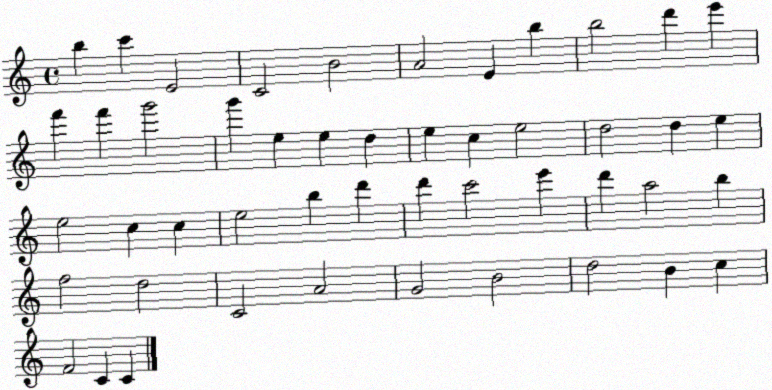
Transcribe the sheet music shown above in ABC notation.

X:1
T:
M:C
L:1/8
K:C
b2 c'2 E4 | C4 B4 | A4 E2 b2 | b4 d'2 e'2 |
f'2 f'2 g'4 | g'2 e2 e2 d2 | e2 c2 e4 | d4 d2 e2 |
e4 c2 c2 | e4 b2 d'2 | d'2 c'4 e'2 | d'2 a4 b2 |
f4 d4 | C4 A4 | G4 B4 | d4 B2 c2 |
F4 C2 C2 |]